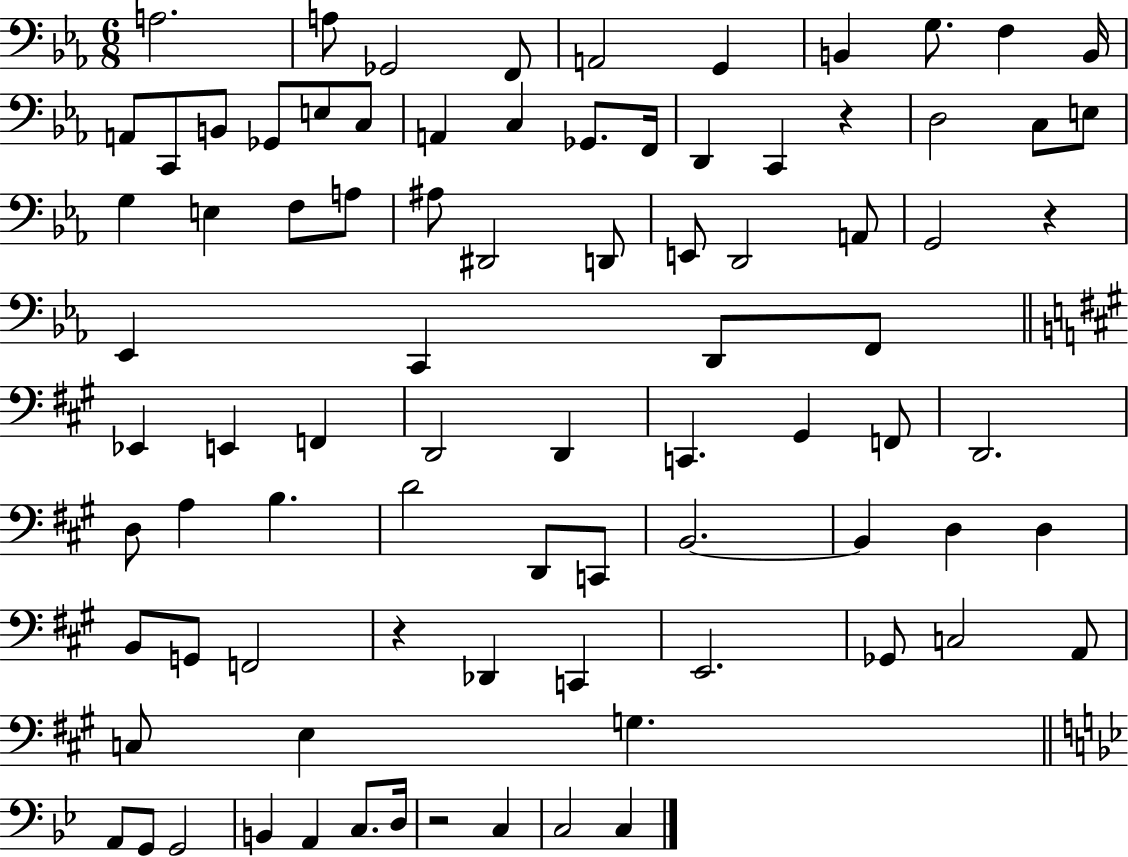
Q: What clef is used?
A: bass